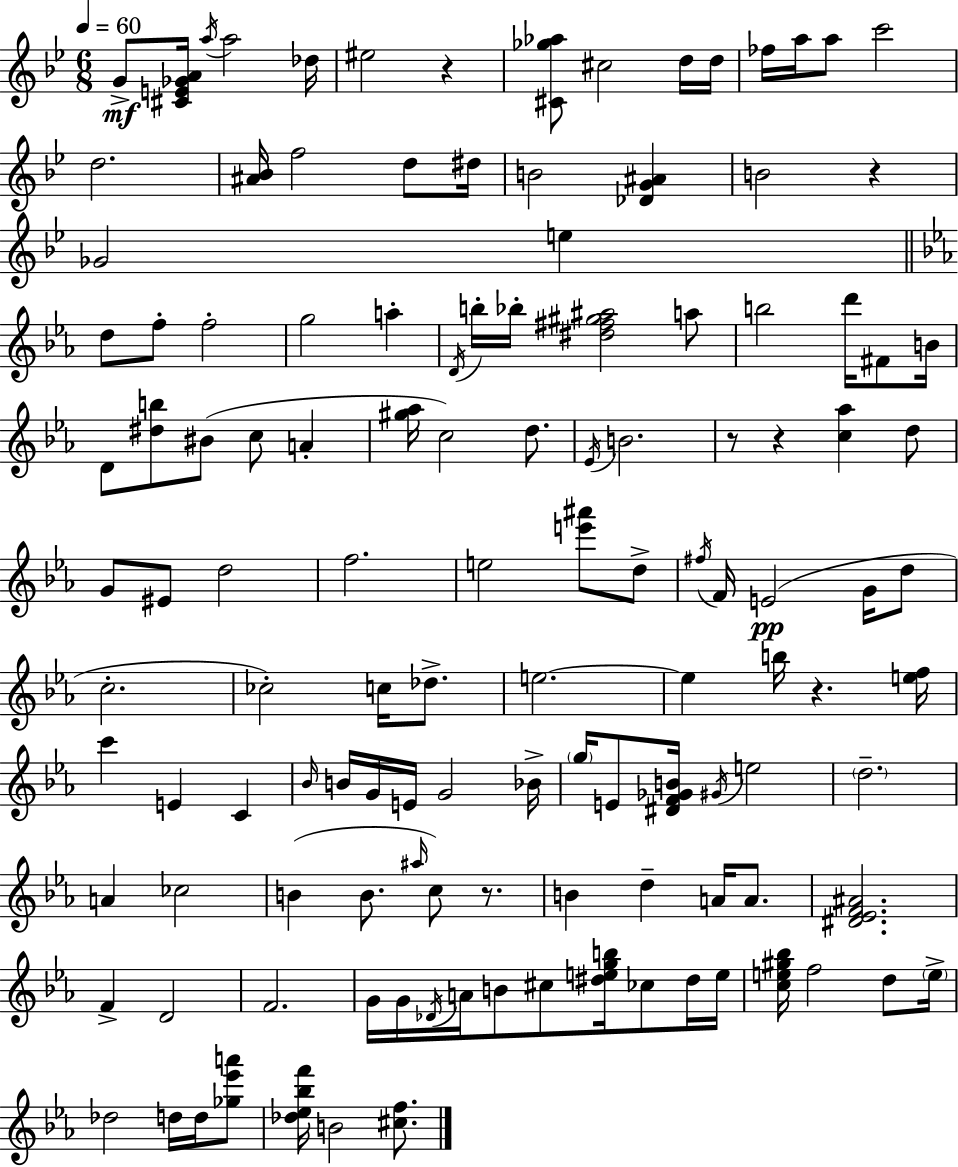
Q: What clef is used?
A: treble